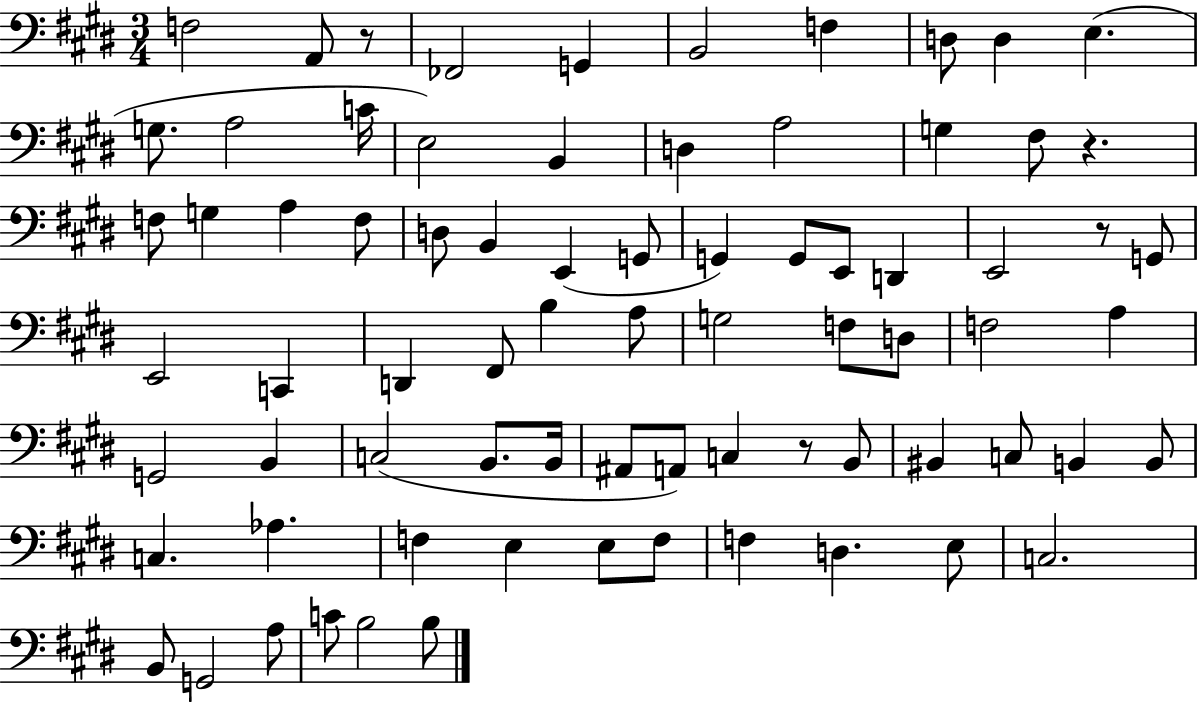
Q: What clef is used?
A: bass